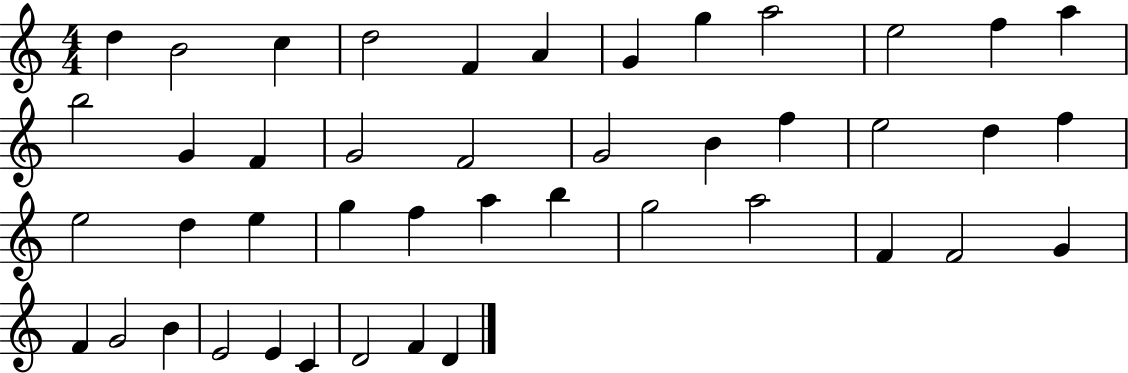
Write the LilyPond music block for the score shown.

{
  \clef treble
  \numericTimeSignature
  \time 4/4
  \key c \major
  d''4 b'2 c''4 | d''2 f'4 a'4 | g'4 g''4 a''2 | e''2 f''4 a''4 | \break b''2 g'4 f'4 | g'2 f'2 | g'2 b'4 f''4 | e''2 d''4 f''4 | \break e''2 d''4 e''4 | g''4 f''4 a''4 b''4 | g''2 a''2 | f'4 f'2 g'4 | \break f'4 g'2 b'4 | e'2 e'4 c'4 | d'2 f'4 d'4 | \bar "|."
}